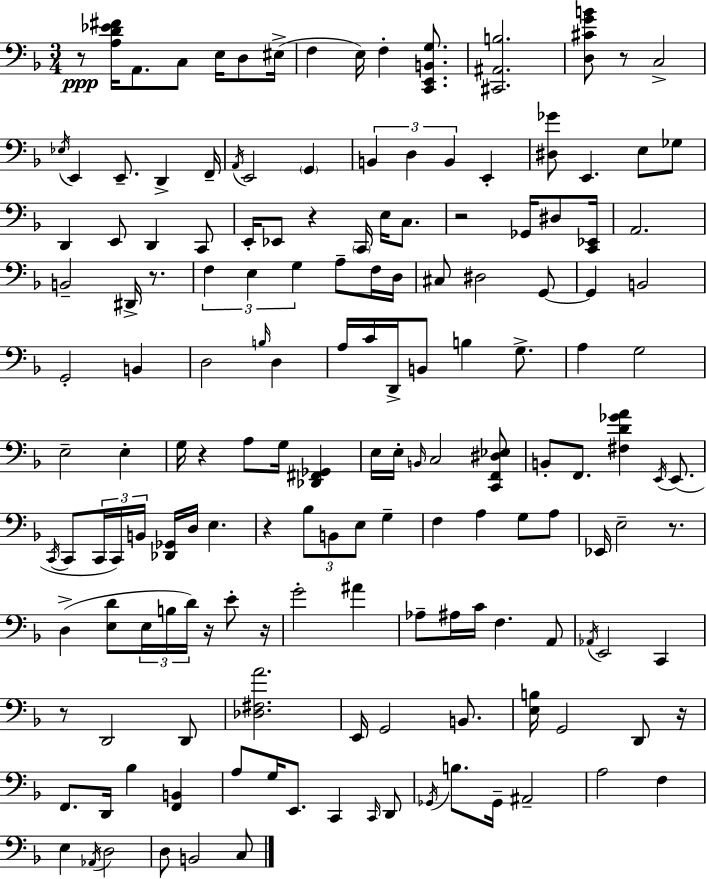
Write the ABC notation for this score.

X:1
T:
M:3/4
L:1/8
K:F clef=bass
!ppp!z [A,D_E^F]/2 A,,3/2 C, =E,/2 D, (!accent!^E,/2 | F,2 E,/2) .F,2 [C,,E,,=B,,G,]3/2 | [^C,,^A,,=B,]6 | [D,^CG=B] z !accent!=C,4 |
{/_E,/2} =E,,2 !tenuto!=E,,3/2 !accent!D,,2 !tenuto!F,,/2 | {/A,,/2} E,,4 G,,2 | (3=B,,2 D,2 =B,,2 .E,,2 | [^D,_G] E,,3 E, _G, |
D,,2 E,, D,,2 C,, | .E,,/2 _E,, z2 C,,/2 =E,/2 C,3/2 | z4 _G,,/2 ^D, [C,,_E,,]/2 | A,,6 |
!tenuto!=B,,4 !accent!^D,,/2 z3/2 | (3F,2 E,2 G,2 !tenuto!A, F,/2 D,/2 | ^C, ^D,4 G,,- | G,,2 =B,,4 |
.G,,4 =B,,2 | D,4 {=B,/2} D,2 | A,/2 C/2 !accent!D,,/2 =B,, =B,2 !accent!G,3/2 | A,2 G,4 |
!tenuto!E,4 .E,2 | G,/2 z2 A, G,/2 [_D,,^F,,_G,,]2 | E,/2 .E,/2 {=B,,/2} C,4 [C,,F,,^D,_E,] | .=B,, F,,3/2 [^F,D_GA]2 {/E,,/2} (E,,3/2 |
{/C,,/2} C,, (3C,,/2 C,,/2) =B,,/2 [_D,,_G,,]/2 =D,/2 E,3 | z2 (3B, =B,, E, !tenuto!G,2 | F,2 A,2 G, A, | _E,,/2 !tenuto!=E,4 z3/2 |
(!accent!D,2 [E,D] (3E,/2 =B,/2 D/2) z/2 .E z/2 | .G4 ^A2 | !tenuto!_A, ^A,/2 C/2 F,3 =A,, | {/_A,,/2} E,,4 C,,2 |
z D,,4 D,, | [_D,^F,A]6 | E,,/2 G,,4 =B,,3/2 | [E,=B,]/2 G,,4 D,, z/2 |
F,,3/2 D,,/2 B,2 [F,,=B,,]2 | A, G,/2 E,,3/2 C,,2 {C,,/2} D,, | {/_G,,/2} =B,3/2 !tenuto!_G,,/2 !tenuto!^A,,4 | A,4 F,2 |
E,2 {/_A,,/2} D,4 | D, =B,,4 C, |]